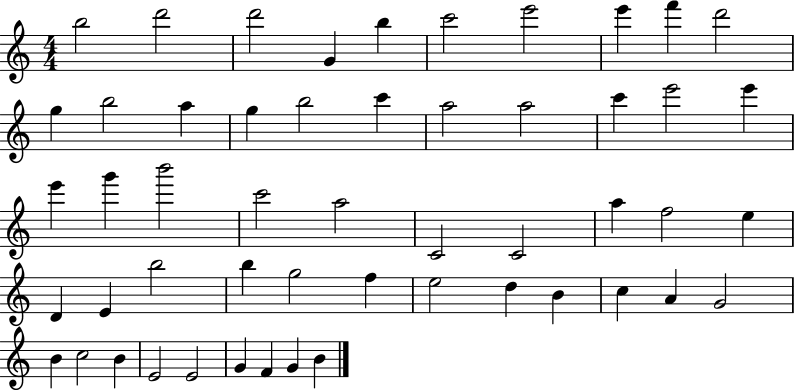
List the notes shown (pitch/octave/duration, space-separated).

B5/h D6/h D6/h G4/q B5/q C6/h E6/h E6/q F6/q D6/h G5/q B5/h A5/q G5/q B5/h C6/q A5/h A5/h C6/q E6/h E6/q E6/q G6/q B6/h C6/h A5/h C4/h C4/h A5/q F5/h E5/q D4/q E4/q B5/h B5/q G5/h F5/q E5/h D5/q B4/q C5/q A4/q G4/h B4/q C5/h B4/q E4/h E4/h G4/q F4/q G4/q B4/q